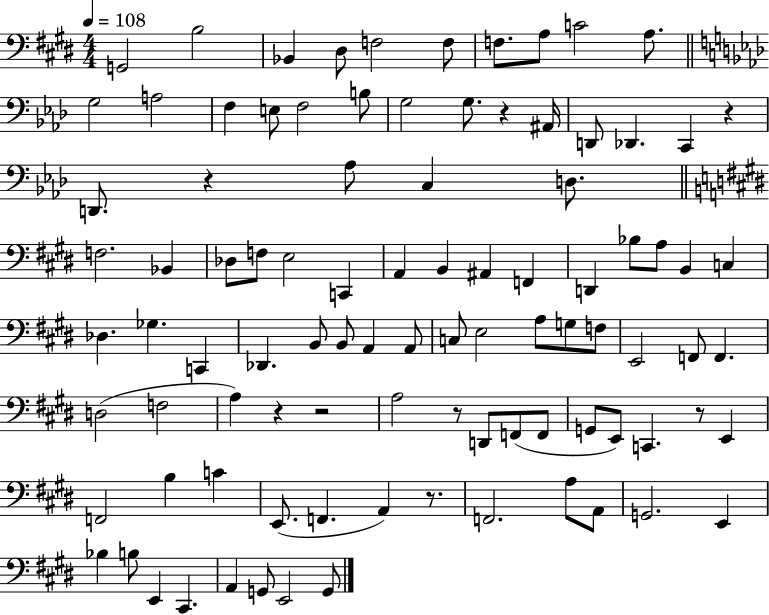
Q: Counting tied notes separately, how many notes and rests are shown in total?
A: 95